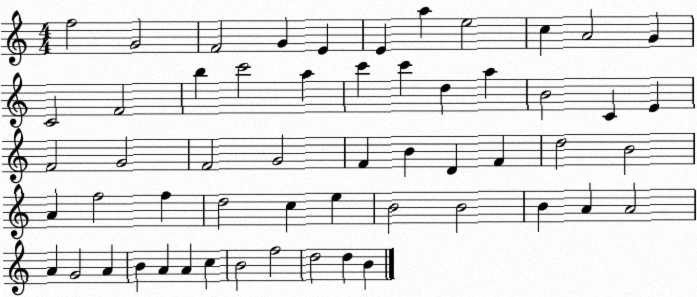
X:1
T:
M:4/4
L:1/8
K:C
f4 G4 | F4 G2 E2 | E2 a2 e4 | c2 A4 G2 |
C4 F4 | b2 c'4 a2 | c'2 c'2 d2 a2 | B4 C2 E2 |
F4 G4 | F4 G4 | F2 B2 D2 F2 | d4 B4 |
A2 f4 f2 | d4 c2 e2 | B4 B4 | B2 A2 A4 |
A2 G4 A2 | B2 A2 A2 c2 | B4 f4 | d4 d2 B2 |]